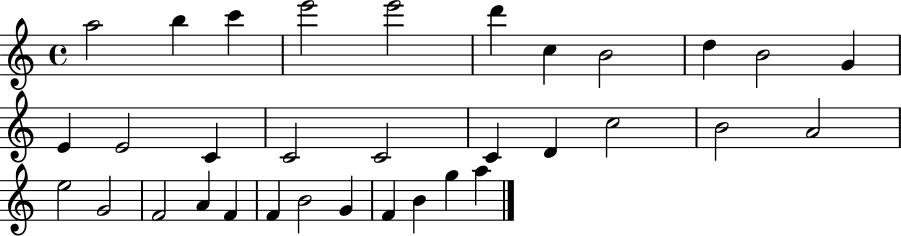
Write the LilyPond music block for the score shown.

{
  \clef treble
  \time 4/4
  \defaultTimeSignature
  \key c \major
  a''2 b''4 c'''4 | e'''2 e'''2 | d'''4 c''4 b'2 | d''4 b'2 g'4 | \break e'4 e'2 c'4 | c'2 c'2 | c'4 d'4 c''2 | b'2 a'2 | \break e''2 g'2 | f'2 a'4 f'4 | f'4 b'2 g'4 | f'4 b'4 g''4 a''4 | \break \bar "|."
}